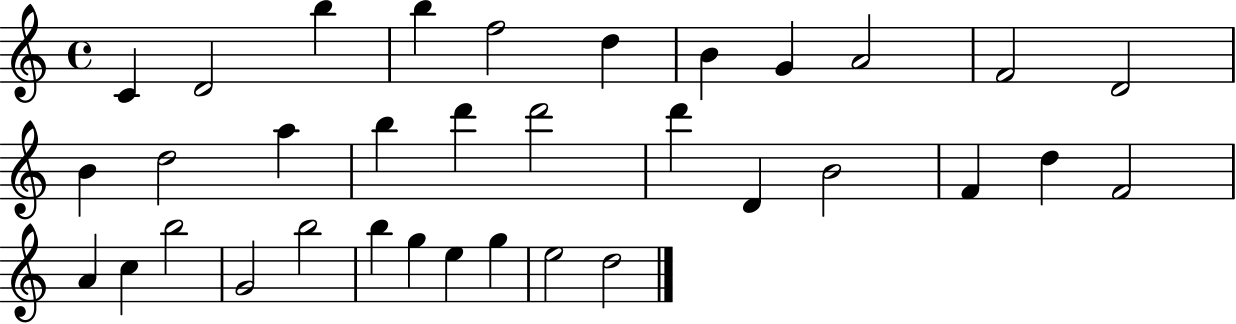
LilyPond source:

{
  \clef treble
  \time 4/4
  \defaultTimeSignature
  \key c \major
  c'4 d'2 b''4 | b''4 f''2 d''4 | b'4 g'4 a'2 | f'2 d'2 | \break b'4 d''2 a''4 | b''4 d'''4 d'''2 | d'''4 d'4 b'2 | f'4 d''4 f'2 | \break a'4 c''4 b''2 | g'2 b''2 | b''4 g''4 e''4 g''4 | e''2 d''2 | \break \bar "|."
}